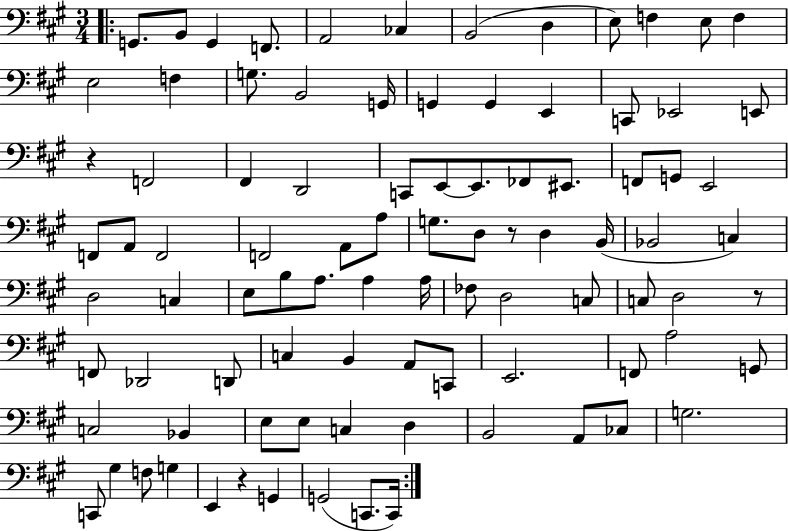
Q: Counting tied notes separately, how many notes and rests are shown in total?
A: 92